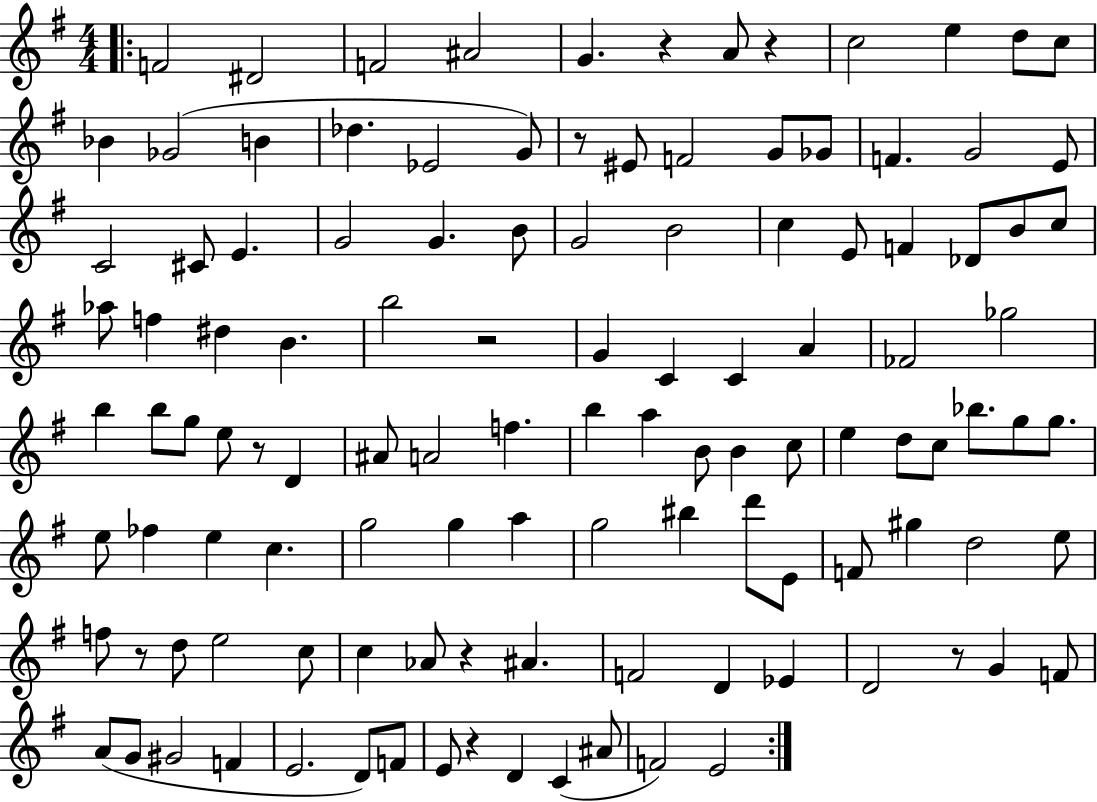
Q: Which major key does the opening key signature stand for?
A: G major